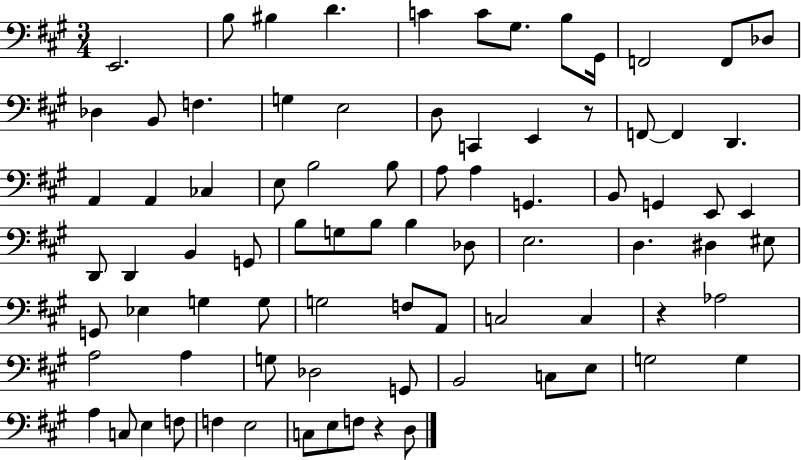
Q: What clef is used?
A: bass